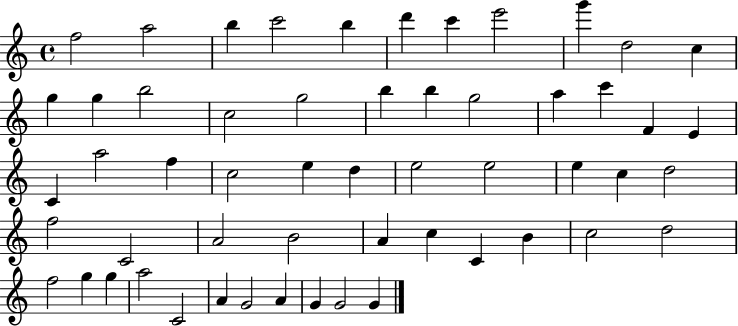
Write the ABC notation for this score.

X:1
T:
M:C
L:1/8
K:C
f4 a4 | b2 c'4 b2 | d'2 c'2 e'4 | g'2 d4 c2 |
g2 g2 b4 | c4 g4 | b2 b2 g4 | a2 c'2 F2 E2 |
C2 a4 f2 | c4 e2 d2 | e4 e4 | e2 c2 d4 |
f4 C4 | A4 B4 | A2 c2 C2 B2 | c4 d4 |
f4 g2 g2 | a4 C4 | A2 G4 A2 | G2 G4 G2 |]